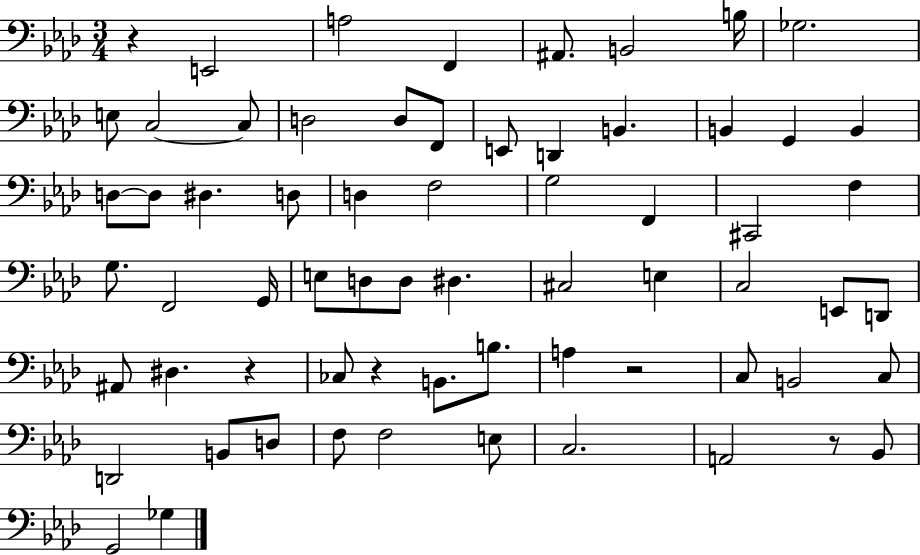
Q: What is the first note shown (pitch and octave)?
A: E2